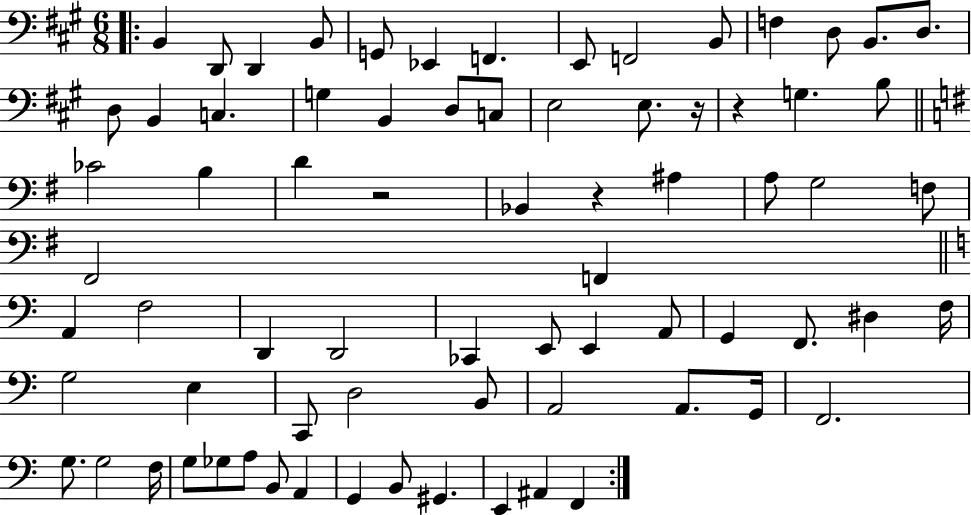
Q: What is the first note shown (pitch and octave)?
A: B2